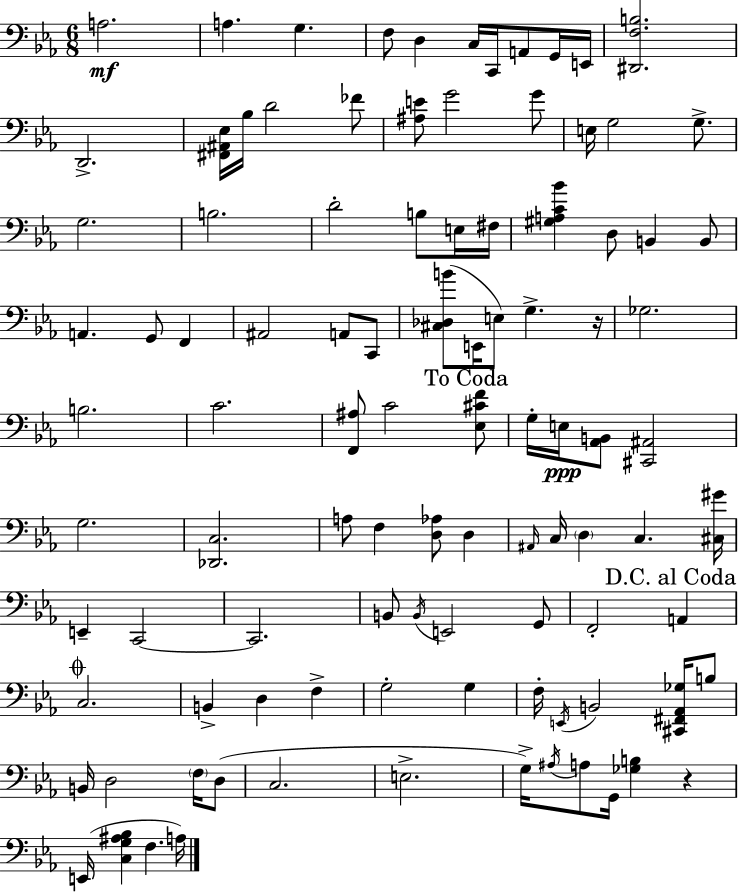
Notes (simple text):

A3/h. A3/q. G3/q. F3/e D3/q C3/s C2/s A2/e G2/s E2/s [D#2,F3,B3]/h. D2/h. [F#2,A#2,Eb3]/s Bb3/s D4/h Fb4/e [A#3,E4]/e G4/h G4/e E3/s G3/h G3/e. G3/h. B3/h. D4/h B3/e E3/s F#3/s [G#3,A3,C4,Bb4]/q D3/e B2/q B2/e A2/q. G2/e F2/q A#2/h A2/e C2/e [C#3,Db3,B4]/e E2/s E3/e G3/q. R/s Gb3/h. B3/h. C4/h. [F2,A#3]/e C4/h [Eb3,C#4,F4]/e G3/s E3/s [Ab2,B2]/e [C#2,A#2]/h G3/h. [Db2,C3]/h. A3/e F3/q [D3,Ab3]/e D3/q {A#2/s} C3/s D3/q C3/q. [C#3,G#4]/s E2/q C2/h C2/h. B2/e {B2/s} E2/h G2/e F2/h A2/q C3/h. B2/q D3/q F3/q G3/h G3/q F3/s {E2/s} B2/h [C#2,F#2,Ab2,Gb3]/s B3/e B2/s D3/h F3/s D3/e C3/h. E3/h. G3/s {A#3/s} A3/e G2/s [Gb3,B3]/q R/q E2/s [C3,G3,A#3,Bb3]/q F3/q. A3/s